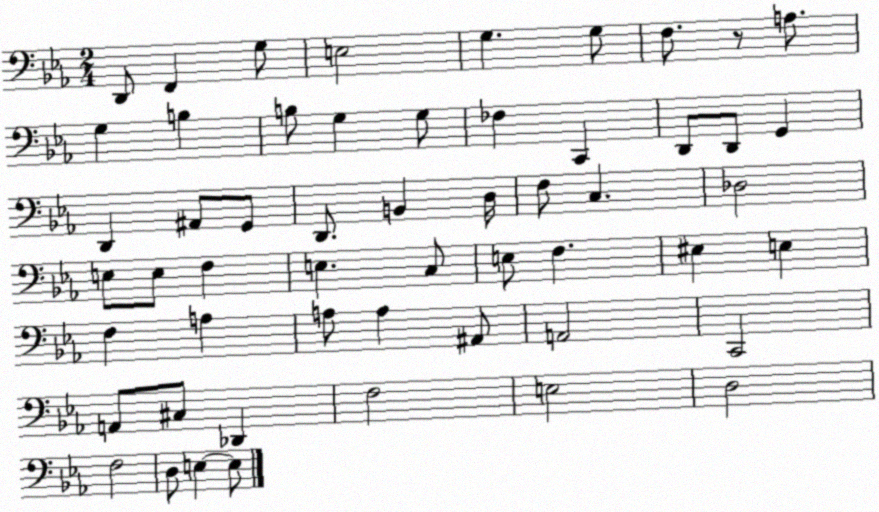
X:1
T:
M:2/4
L:1/8
K:Eb clef=bass
D,, F,,2 G, | =E,4 | G,3 G, | F,3/2 z =A,3/2 |
G,2 =B,2 | =B, G,2 G, | _F,2 C,,2 | D,, D,, G,,2 |
D,,2 ^A,, G,, | D,,3/2 =B,,2 D,/2 | F, C,3 | _D,4 |
=E, =E, F,2 | =E,3 C, | =E, F,3 | ^E,2 =E,2 |
F,2 =A,2 | =A, =A,2 ^A,, | =A,,4 | C,,4 |
=A,, ^C, _D,,2 | F,4 | =E,4 | D,4 |
F,4 | D, =E,2- =E, |]